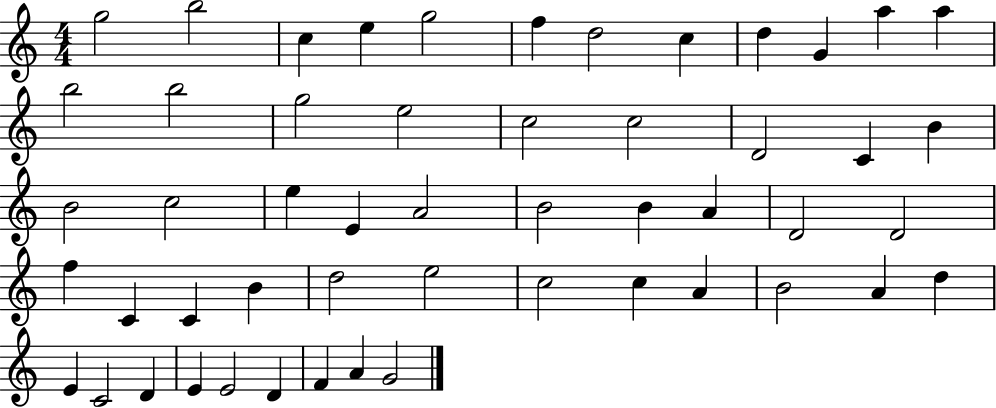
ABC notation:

X:1
T:
M:4/4
L:1/8
K:C
g4 b4 | c2 e2 g4 | f2 d4 c2 | d2 G2 a2 a2 |
b4 b4 | g4 e4 | c4 c4 | D4 C2 B2 |
B4 c4 | e2 E2 A4 | B4 B2 A2 | D4 D4 |
f2 C2 C2 B2 | d4 e4 | c4 c2 A2 | B4 A2 d2 |
E2 C4 D2 | E2 E4 D2 | F2 A2 G4 |]